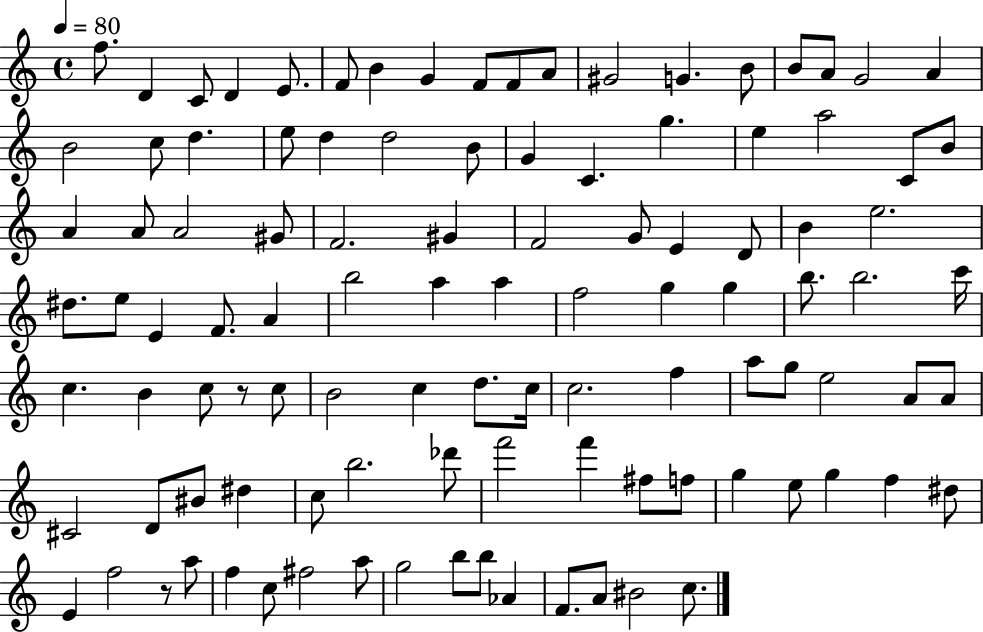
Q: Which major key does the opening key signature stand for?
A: C major